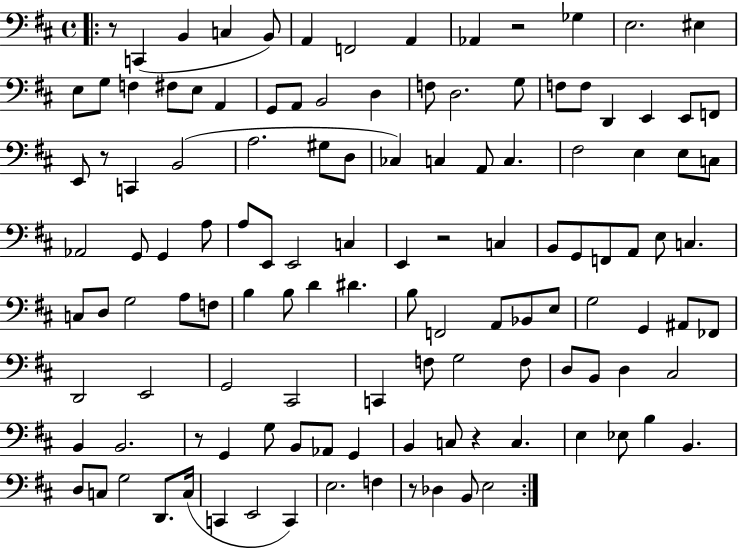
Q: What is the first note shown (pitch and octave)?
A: C2